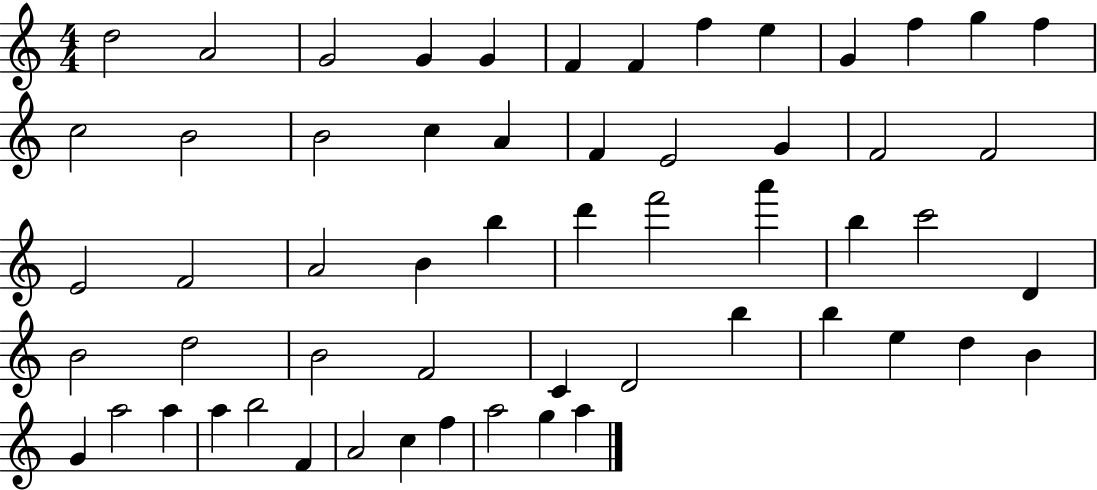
X:1
T:
M:4/4
L:1/8
K:C
d4 A4 | G4 G2 G2 | F2 F2 f2 e2 | G2 f2 g2 f2 |
c4 B4 | B4 c2 A2 | F2 E4 G2 | F4 F4 |
E4 F4 | A4 B2 b2 | d'2 f'4 a'2 | b2 c'4 D2 |
B4 d4 | B4 F4 | C2 D4 b2 | b2 e2 d2 B2 |
G2 a4 a2 | a2 b4 F2 | A4 c2 f2 | a4 g2 a2 |]